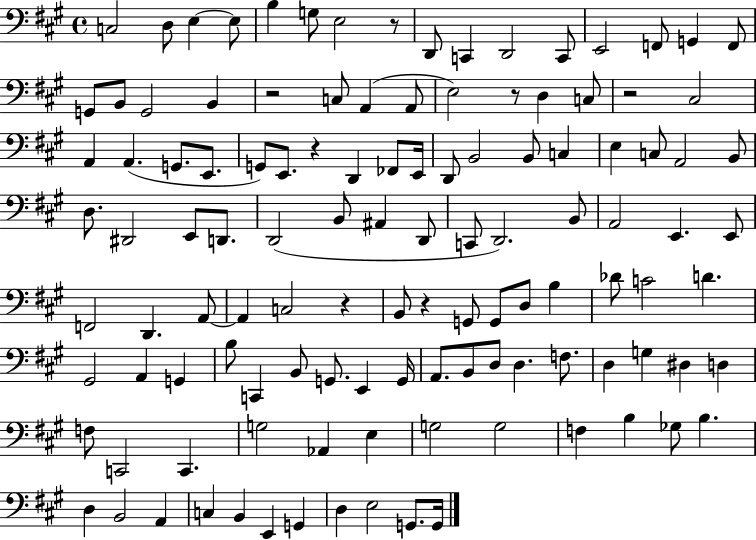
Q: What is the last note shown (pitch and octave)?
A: G2